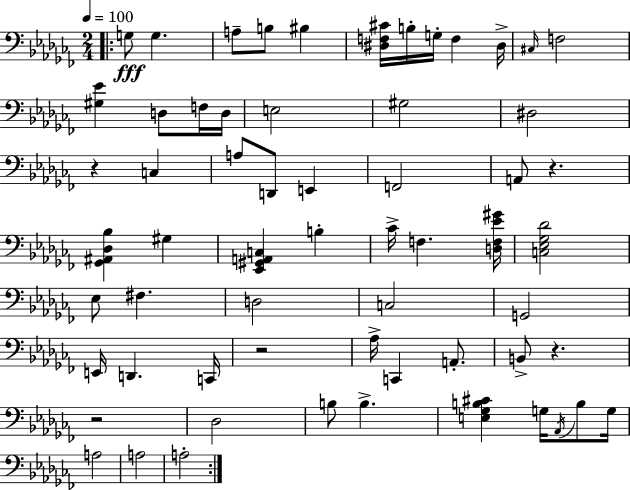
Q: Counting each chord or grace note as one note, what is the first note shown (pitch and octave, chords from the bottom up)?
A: G3